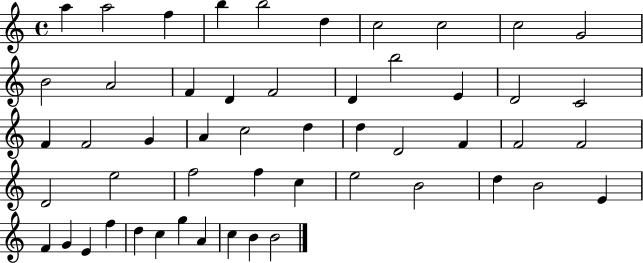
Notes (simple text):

A5/q A5/h F5/q B5/q B5/h D5/q C5/h C5/h C5/h G4/h B4/h A4/h F4/q D4/q F4/h D4/q B5/h E4/q D4/h C4/h F4/q F4/h G4/q A4/q C5/h D5/q D5/q D4/h F4/q F4/h F4/h D4/h E5/h F5/h F5/q C5/q E5/h B4/h D5/q B4/h E4/q F4/q G4/q E4/q F5/q D5/q C5/q G5/q A4/q C5/q B4/q B4/h